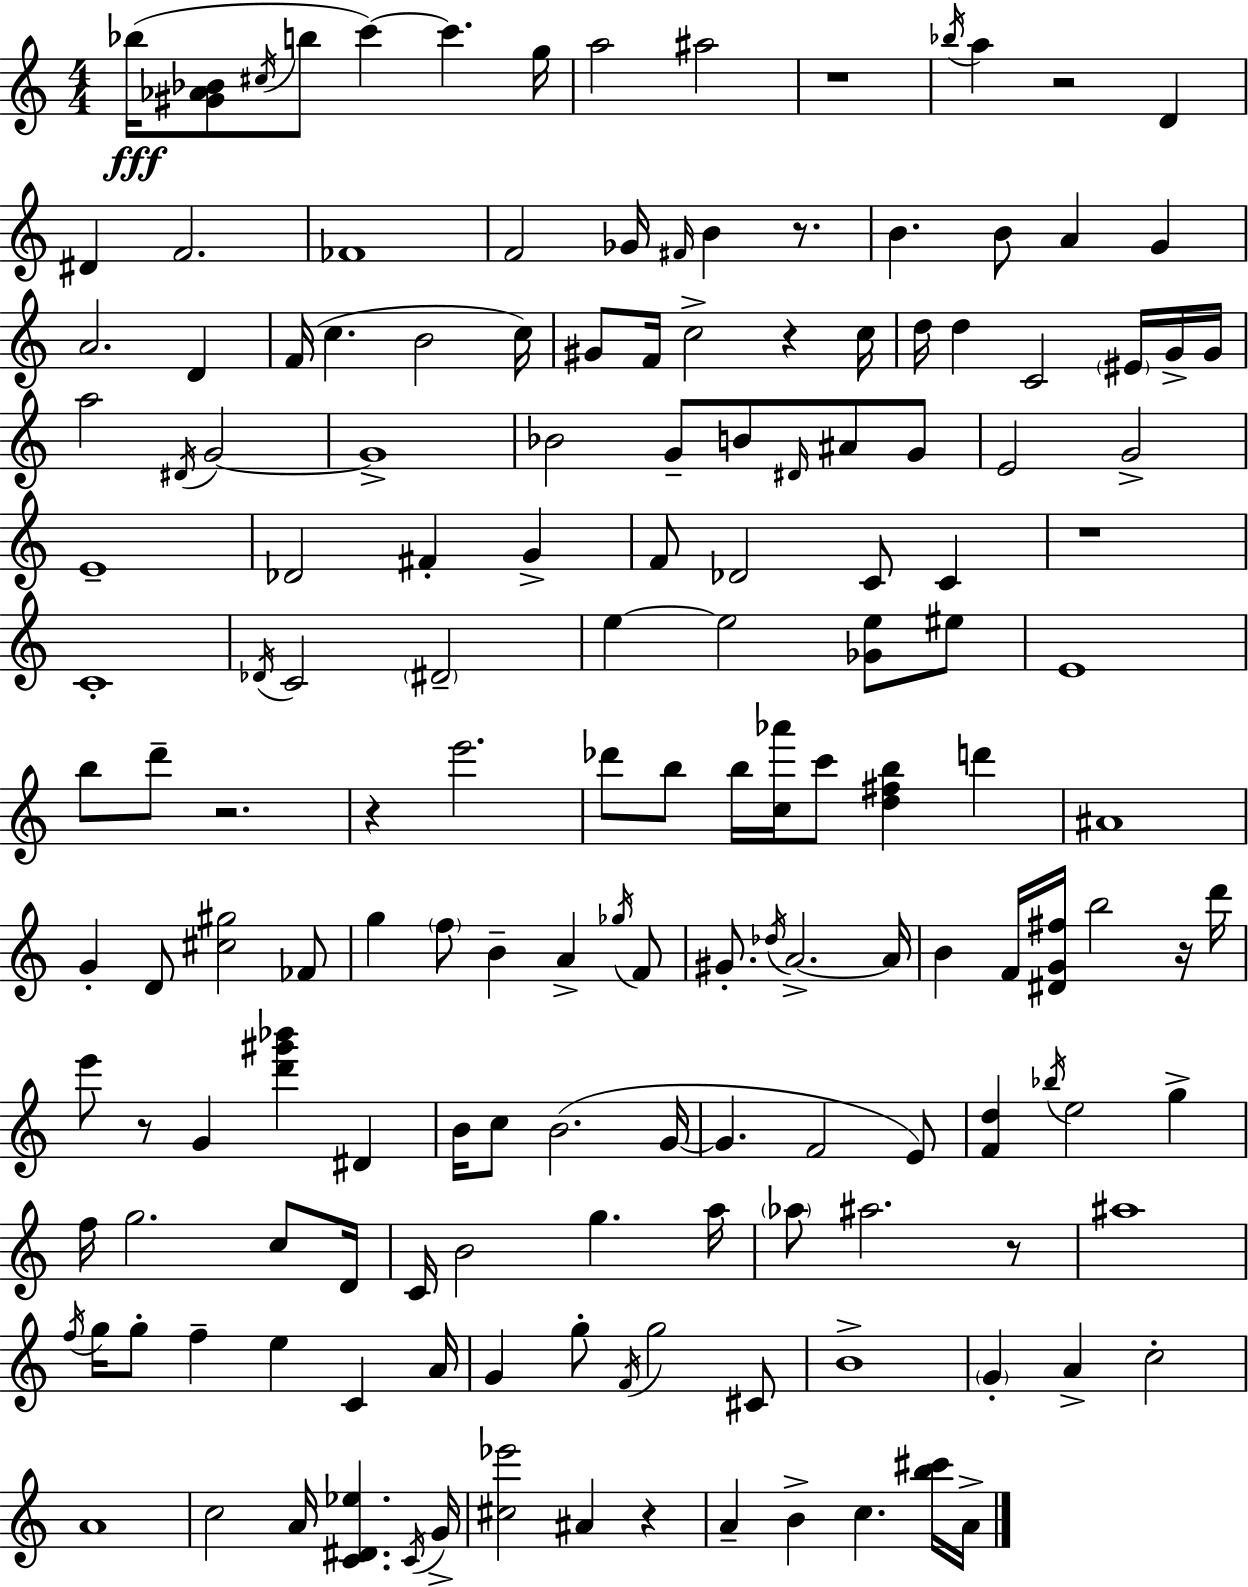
Bb5/s [G#4,Ab4,Bb4]/e {C#5/s} B5/e C6/q C6/q. G5/s A5/h A#5/h R/w {Bb5/s} A5/q R/h D4/q D#4/q F4/h. Fb4/w F4/h Gb4/s {F#4/s} B4/q R/e. B4/q. B4/e A4/q G4/q A4/h. D4/q F4/s C5/q. B4/h C5/s G#4/e F4/s C5/h R/q C5/s D5/s D5/q C4/h E#4/s G4/s G4/s A5/h {D#4/s} G4/h G4/w Bb4/h G4/e B4/e {D#4/s} A#4/e G4/e E4/h G4/h E4/w Db4/h F#4/q G4/q F4/e Db4/h C4/e C4/q R/w C4/w {Db4/s} C4/h D#4/h E5/q E5/h [Gb4,E5]/e E#5/e E4/w B5/e D6/e R/h. R/q E6/h. Db6/e B5/e B5/s [C5,Ab6]/s C6/e [D5,F#5,B5]/q D6/q A#4/w G4/q D4/e [C#5,G#5]/h Fb4/e G5/q F5/e B4/q A4/q {Gb5/s} F4/e G#4/e. {Db5/s} A4/h. A4/s B4/q F4/s [D#4,G4,F#5]/s B5/h R/s D6/s E6/e R/e G4/q [D6,G#6,Bb6]/q D#4/q B4/s C5/e B4/h. G4/s G4/q. F4/h E4/e [F4,D5]/q {Bb5/s} E5/h G5/q F5/s G5/h. C5/e D4/s C4/s B4/h G5/q. A5/s Ab5/e A#5/h. R/e A#5/w {F5/s} G5/s G5/e F5/q E5/q C4/q A4/s G4/q G5/e {F4/s} G5/h C#4/e B4/w G4/q A4/q C5/h A4/w C5/h A4/s [C4,D#4,Eb5]/q. {C4/s} G4/s [C#5,Eb6]/h A#4/q R/q A4/q B4/q C5/q. [B5,C#6]/s A4/s